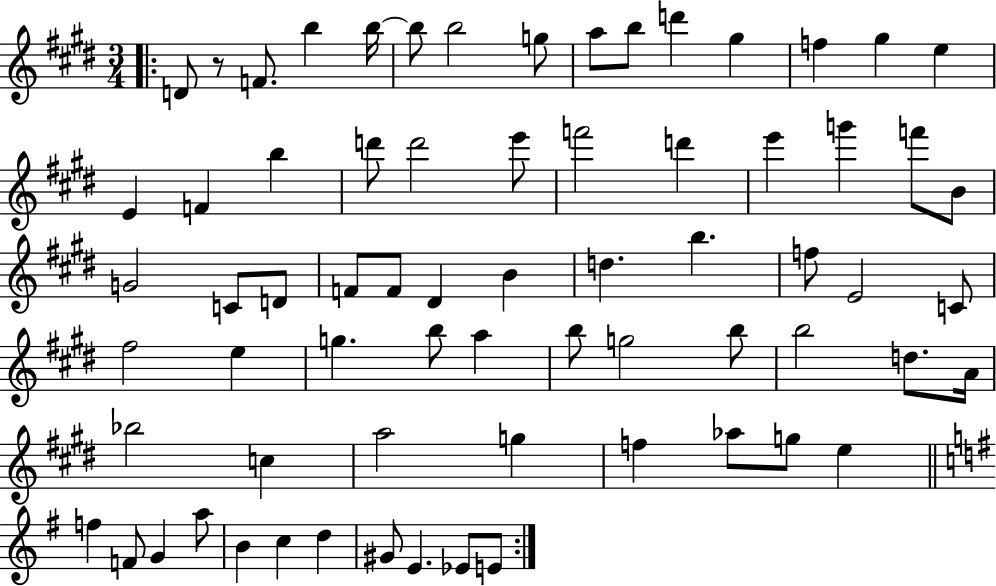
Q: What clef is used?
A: treble